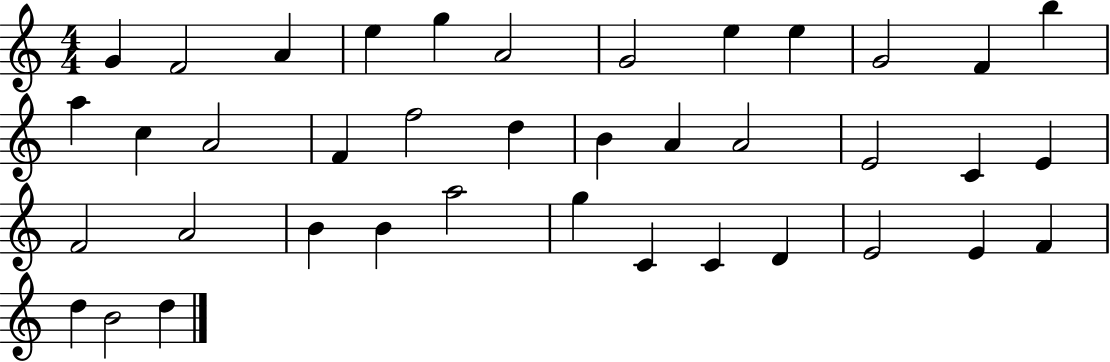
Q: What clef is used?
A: treble